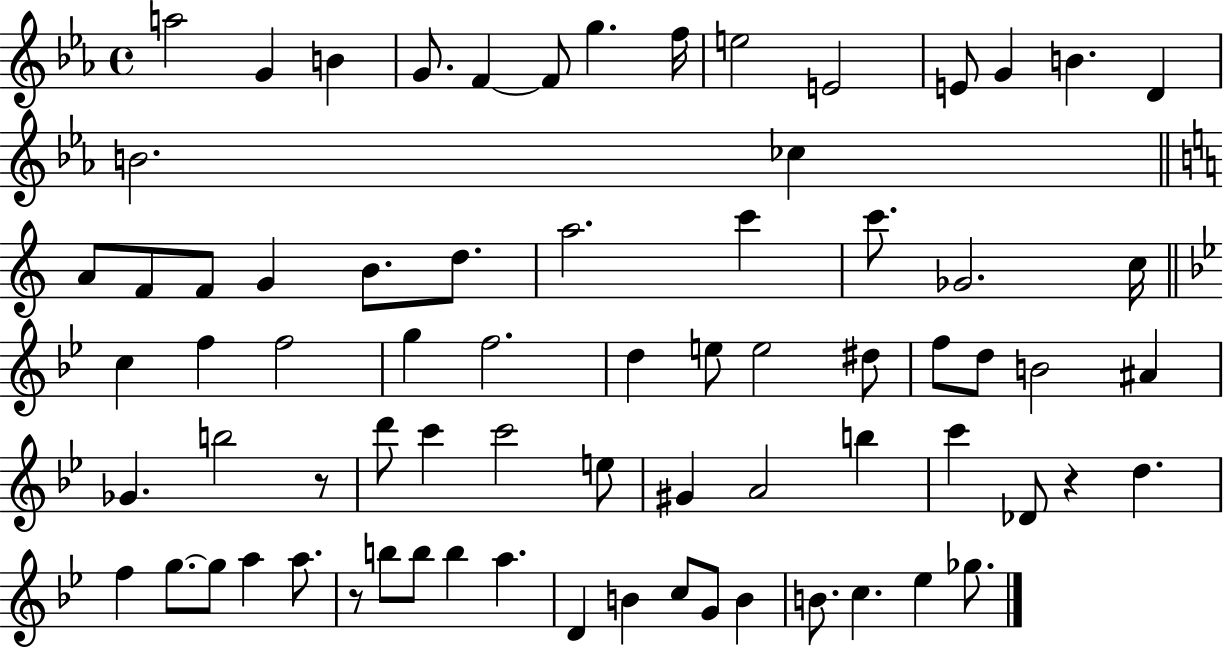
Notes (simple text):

A5/h G4/q B4/q G4/e. F4/q F4/e G5/q. F5/s E5/h E4/h E4/e G4/q B4/q. D4/q B4/h. Cb5/q A4/e F4/e F4/e G4/q B4/e. D5/e. A5/h. C6/q C6/e. Gb4/h. C5/s C5/q F5/q F5/h G5/q F5/h. D5/q E5/e E5/h D#5/e F5/e D5/e B4/h A#4/q Gb4/q. B5/h R/e D6/e C6/q C6/h E5/e G#4/q A4/h B5/q C6/q Db4/e R/q D5/q. F5/q G5/e. G5/e A5/q A5/e. R/e B5/e B5/e B5/q A5/q. D4/q B4/q C5/e G4/e B4/q B4/e. C5/q. Eb5/q Gb5/e.